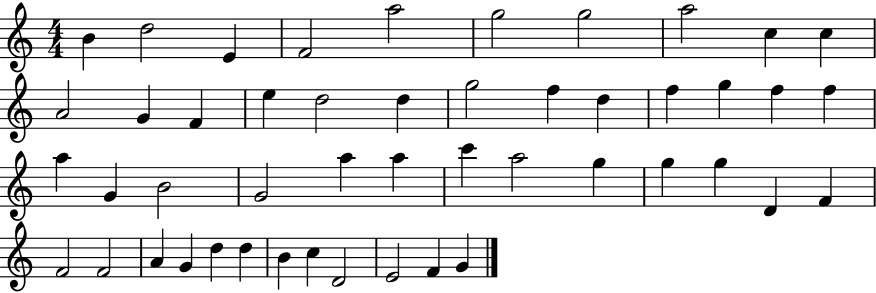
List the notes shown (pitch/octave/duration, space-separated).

B4/q D5/h E4/q F4/h A5/h G5/h G5/h A5/h C5/q C5/q A4/h G4/q F4/q E5/q D5/h D5/q G5/h F5/q D5/q F5/q G5/q F5/q F5/q A5/q G4/q B4/h G4/h A5/q A5/q C6/q A5/h G5/q G5/q G5/q D4/q F4/q F4/h F4/h A4/q G4/q D5/q D5/q B4/q C5/q D4/h E4/h F4/q G4/q